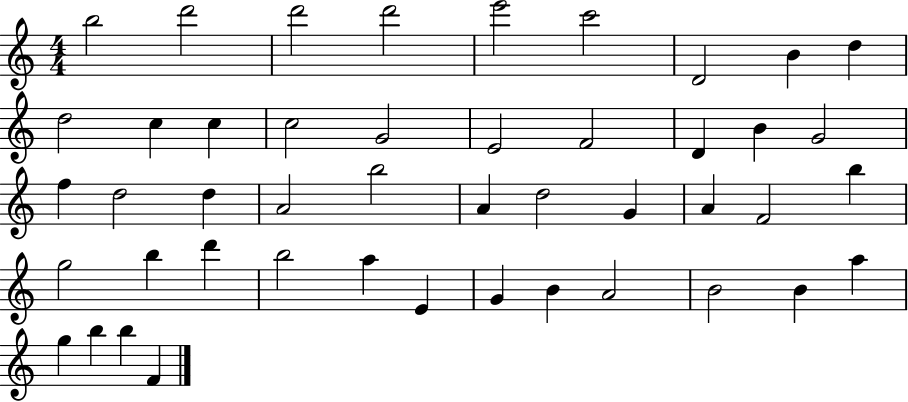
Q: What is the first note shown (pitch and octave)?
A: B5